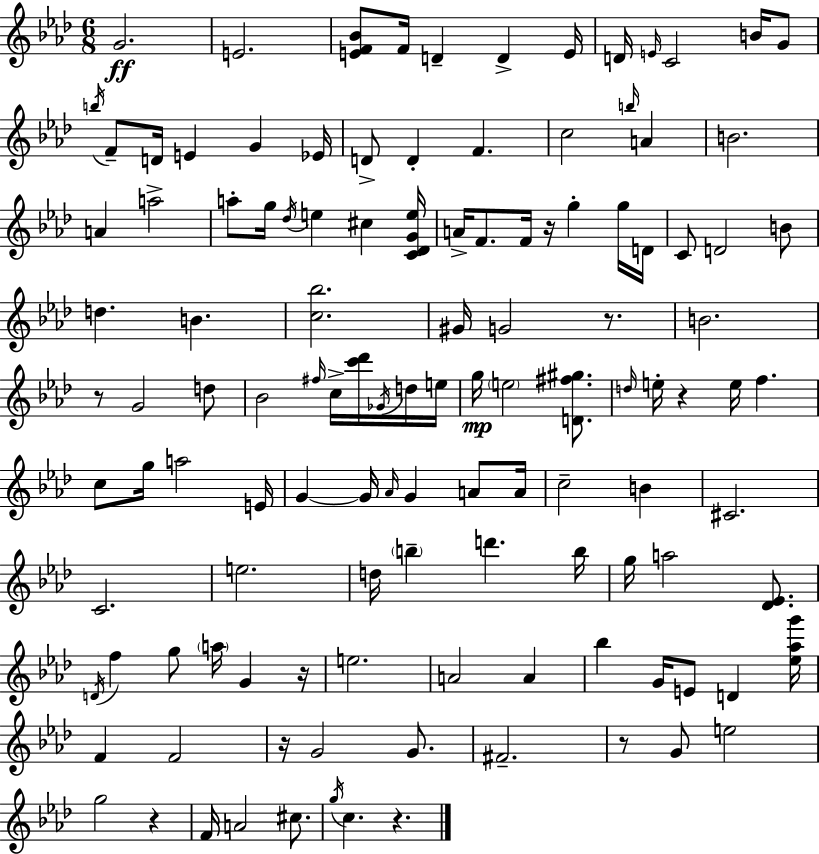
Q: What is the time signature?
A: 6/8